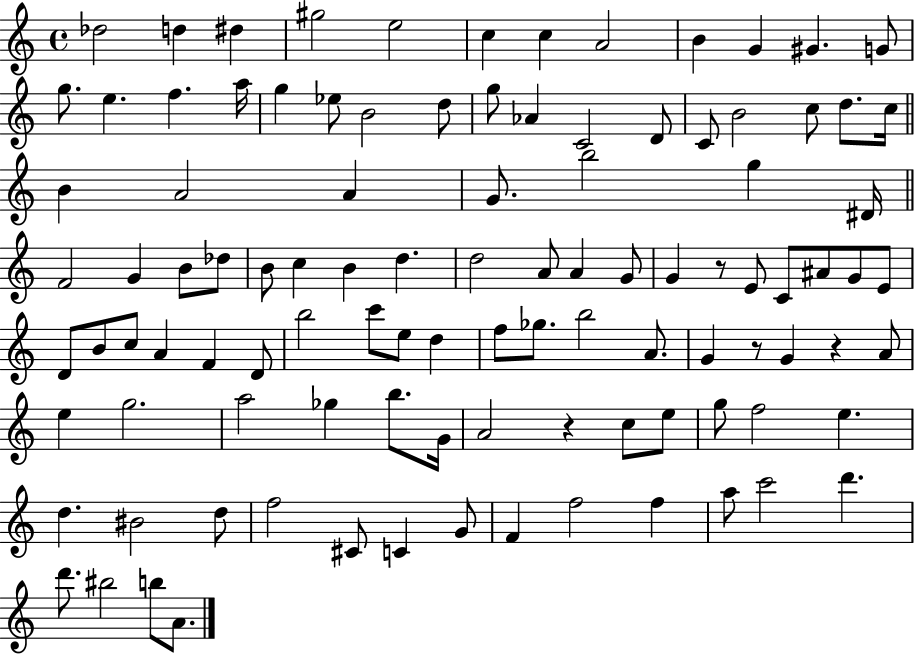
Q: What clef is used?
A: treble